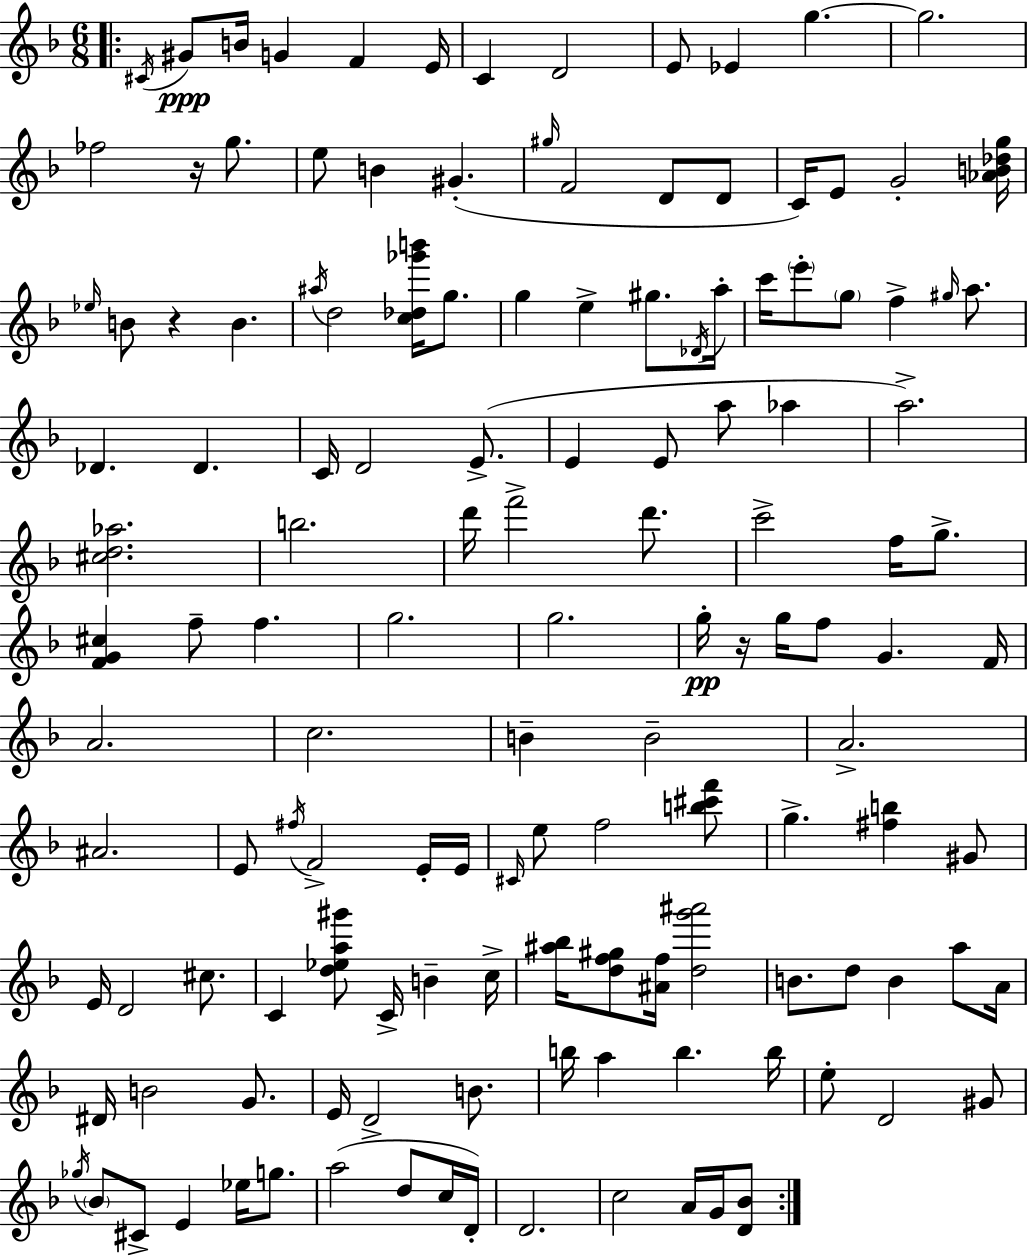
{C#4/s} G#4/e B4/s G4/q F4/q E4/s C4/q D4/h E4/e Eb4/q G5/q. G5/h. Fb5/h R/s G5/e. E5/e B4/q G#4/q. {G#5/s} F4/h D4/e D4/e C4/s E4/e G4/h [Ab4,B4,Db5,G5]/s {Eb5/s} B4/e R/q B4/q. {A#5/s} D5/h [C5,Db5,Gb6,B6]/s G5/e. G5/q E5/q G#5/e. {Db4/s} A5/s C6/s E6/e G5/e F5/q {G#5/s} A5/e. Db4/q. Db4/q. C4/s D4/h E4/e. E4/q E4/e A5/e Ab5/q A5/h. [C#5,D5,Ab5]/h. B5/h. D6/s F6/h D6/e. C6/h F5/s G5/e. [F4,G4,C#5]/q F5/e F5/q. G5/h. G5/h. G5/s R/s G5/s F5/e G4/q. F4/s A4/h. C5/h. B4/q B4/h A4/h. A#4/h. E4/e {F#5/s} F4/h E4/s E4/s {C#4/s} E5/e F5/h [B5,C#6,F6]/e G5/q. [F#5,B5]/q G#4/e E4/s D4/h C#5/e. C4/q [D5,Eb5,A5,G#6]/e C4/s B4/q C5/s [A#5,Bb5]/s [D5,F5,G#5]/e [A#4,F5]/s [D5,G6,A#6]/h B4/e. D5/e B4/q A5/e A4/s D#4/s B4/h G4/e. E4/s D4/h B4/e. B5/s A5/q B5/q. B5/s E5/e D4/h G#4/e {Gb5/s} Bb4/e C#4/e E4/q Eb5/s G5/e. A5/h D5/e C5/s D4/s D4/h. C5/h A4/s G4/s [D4,Bb4]/e